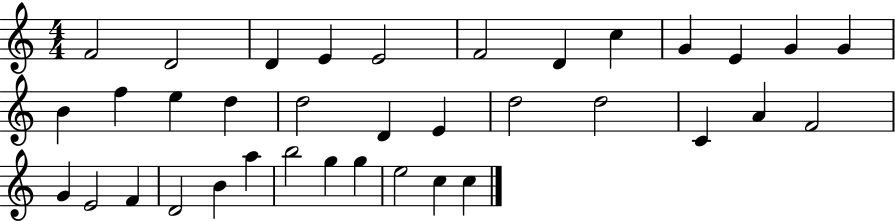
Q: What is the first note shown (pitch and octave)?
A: F4